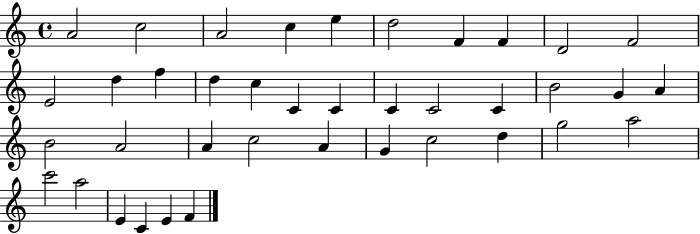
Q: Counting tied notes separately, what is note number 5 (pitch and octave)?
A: E5